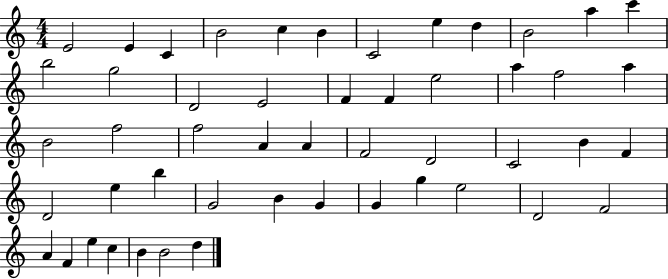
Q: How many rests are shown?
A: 0